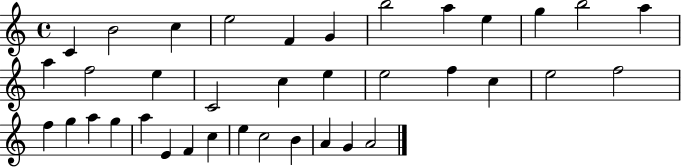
C4/q B4/h C5/q E5/h F4/q G4/q B5/h A5/q E5/q G5/q B5/h A5/q A5/q F5/h E5/q C4/h C5/q E5/q E5/h F5/q C5/q E5/h F5/h F5/q G5/q A5/q G5/q A5/q E4/q F4/q C5/q E5/q C5/h B4/q A4/q G4/q A4/h